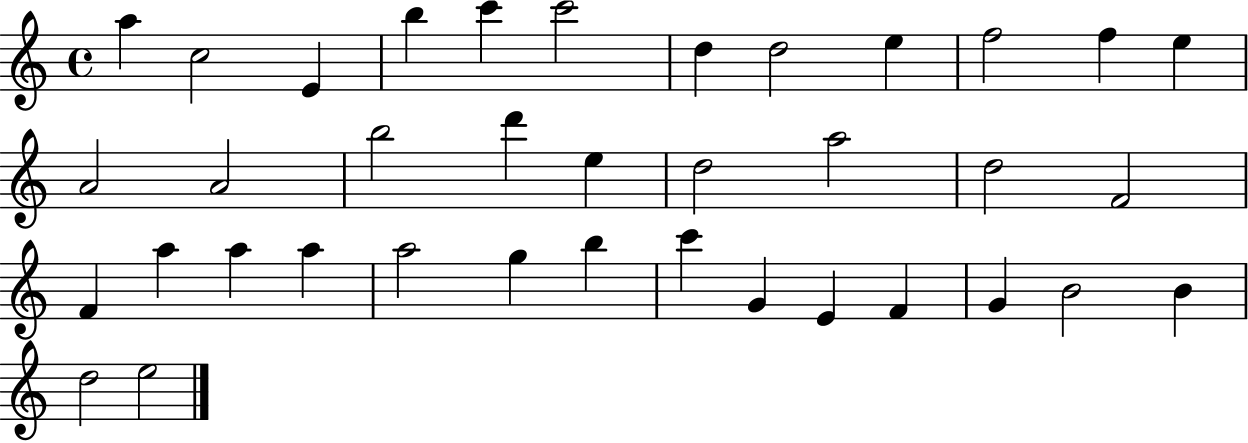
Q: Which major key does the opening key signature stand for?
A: C major